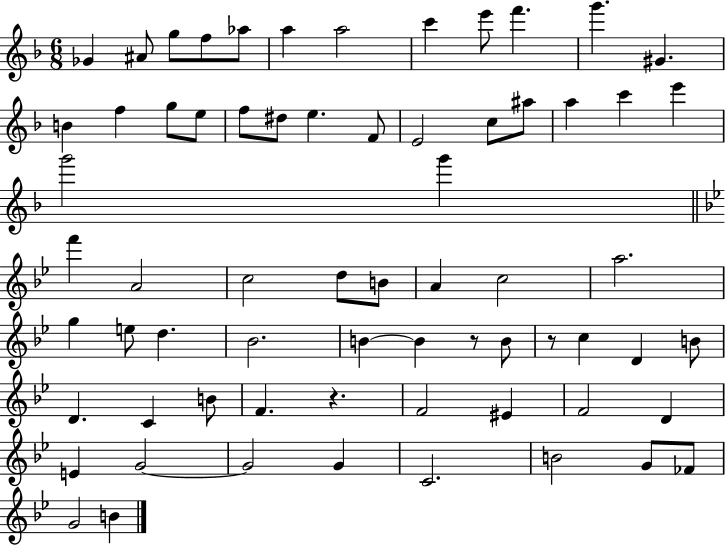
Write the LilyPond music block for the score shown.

{
  \clef treble
  \numericTimeSignature
  \time 6/8
  \key f \major
  ges'4 ais'8 g''8 f''8 aes''8 | a''4 a''2 | c'''4 e'''8 f'''4. | g'''4. gis'4. | \break b'4 f''4 g''8 e''8 | f''8 dis''8 e''4. f'8 | e'2 c''8 ais''8 | a''4 c'''4 e'''4 | \break g'''2 g'''4 | \bar "||" \break \key bes \major f'''4 a'2 | c''2 d''8 b'8 | a'4 c''2 | a''2. | \break g''4 e''8 d''4. | bes'2. | b'4~ b'4 r8 b'8 | r8 c''4 d'4 b'8 | \break d'4. c'4 b'8 | f'4. r4. | f'2 eis'4 | f'2 d'4 | \break e'4 g'2~ | g'2 g'4 | c'2. | b'2 g'8 fes'8 | \break g'2 b'4 | \bar "|."
}